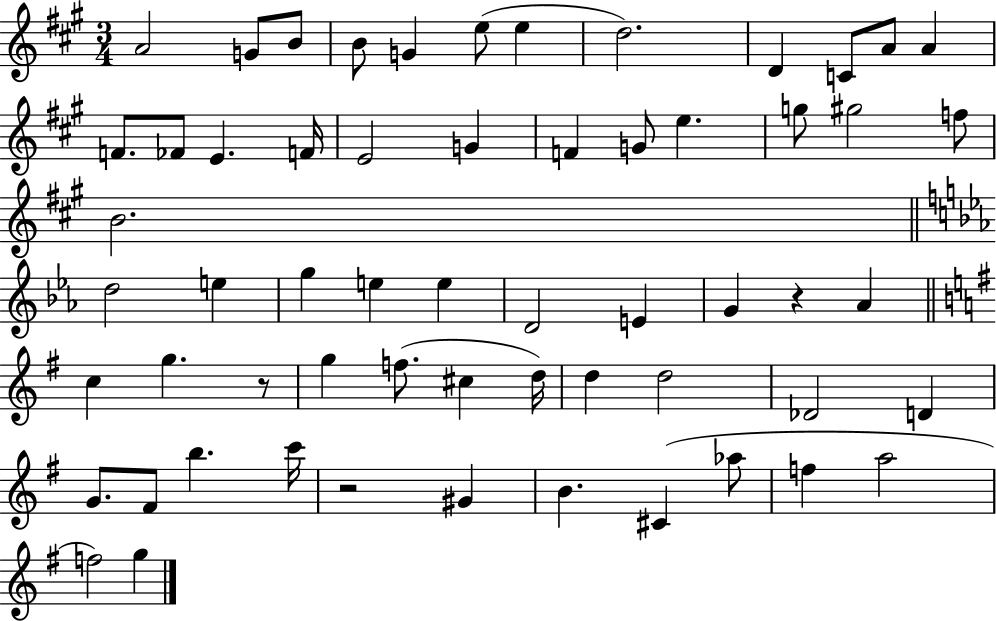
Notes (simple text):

A4/h G4/e B4/e B4/e G4/q E5/e E5/q D5/h. D4/q C4/e A4/e A4/q F4/e. Fb4/e E4/q. F4/s E4/h G4/q F4/q G4/e E5/q. G5/e G#5/h F5/e B4/h. D5/h E5/q G5/q E5/q E5/q D4/h E4/q G4/q R/q Ab4/q C5/q G5/q. R/e G5/q F5/e. C#5/q D5/s D5/q D5/h Db4/h D4/q G4/e. F#4/e B5/q. C6/s R/h G#4/q B4/q. C#4/q Ab5/e F5/q A5/h F5/h G5/q